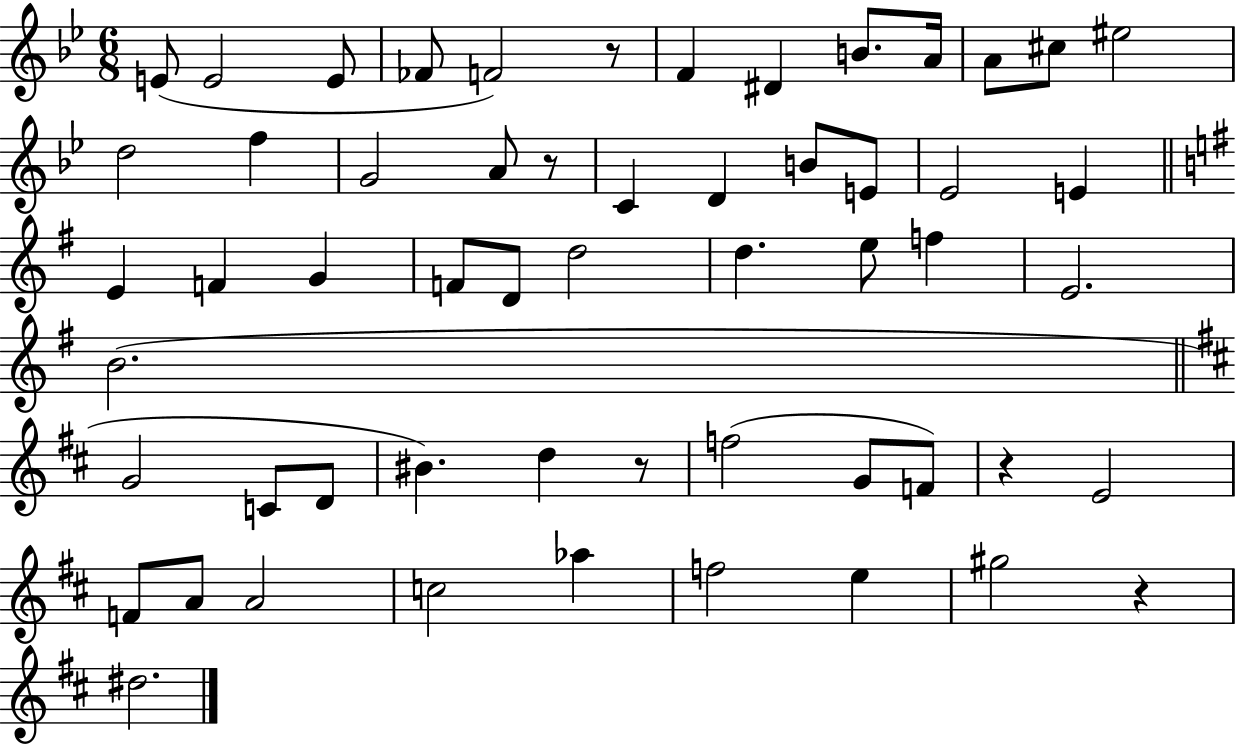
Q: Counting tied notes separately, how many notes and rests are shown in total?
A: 56